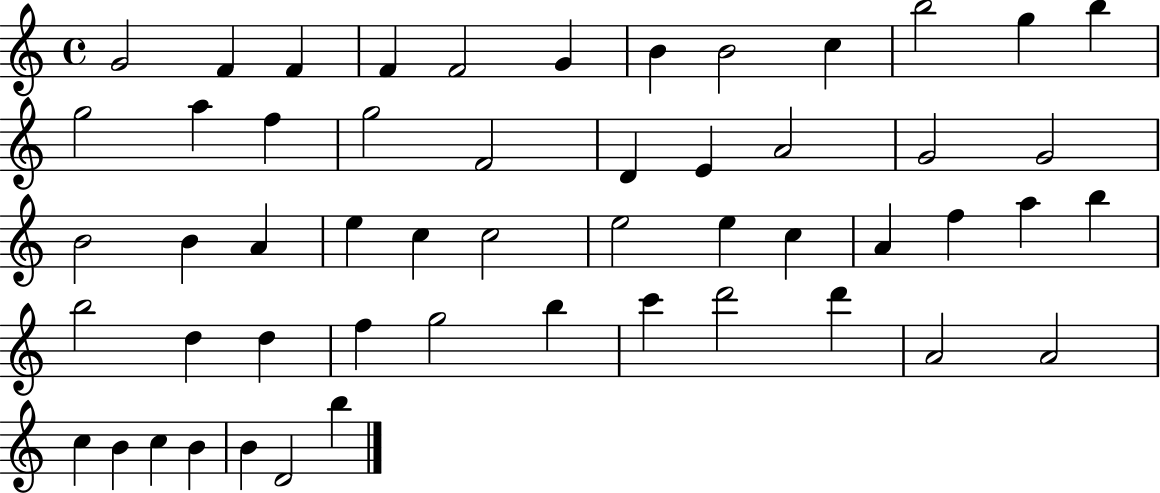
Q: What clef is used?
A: treble